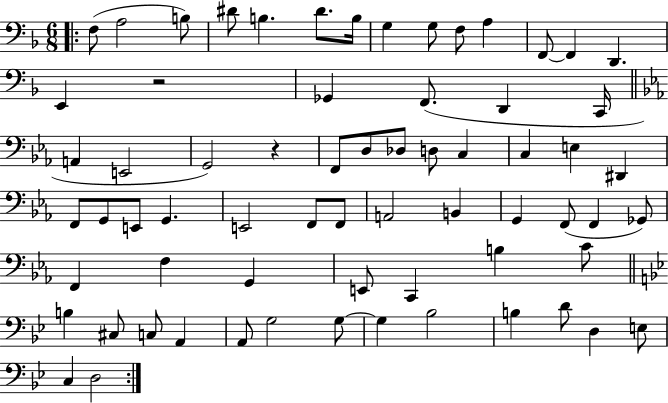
X:1
T:
M:6/8
L:1/8
K:F clef=bass
|: (F, A,4 =B,) | ^D =B,3 ^D3/2 =B,/2 | G,2 G, F, A,2 | F,,- F,,2 D,,3 |
E,,2 z4 | _G,,2 (F,,3/2 D,,2 C,,/2 ||
K:Eb clef=bass
=A,,2 =E,,4 | G,,4) z2 | F,, D, _D, =D, C,2 | C,2 =E,2 ^D,,2 |
F,, G,, =E,, G,,3 | =E,,4 F,, F,, | =A,,4 =B,,2 | G,,2 (F,, F,,2 _G,,) |
F,,2 F,2 G,,2 | =E,, C,,2 =B,2 C ||
K:Bb clef=bass
=B,2 ^C, =C, A,,2 | A,, G,4 G,- | G,2 B,4 | =B,2 D D,2 =E, |
C,2 D,4 :|